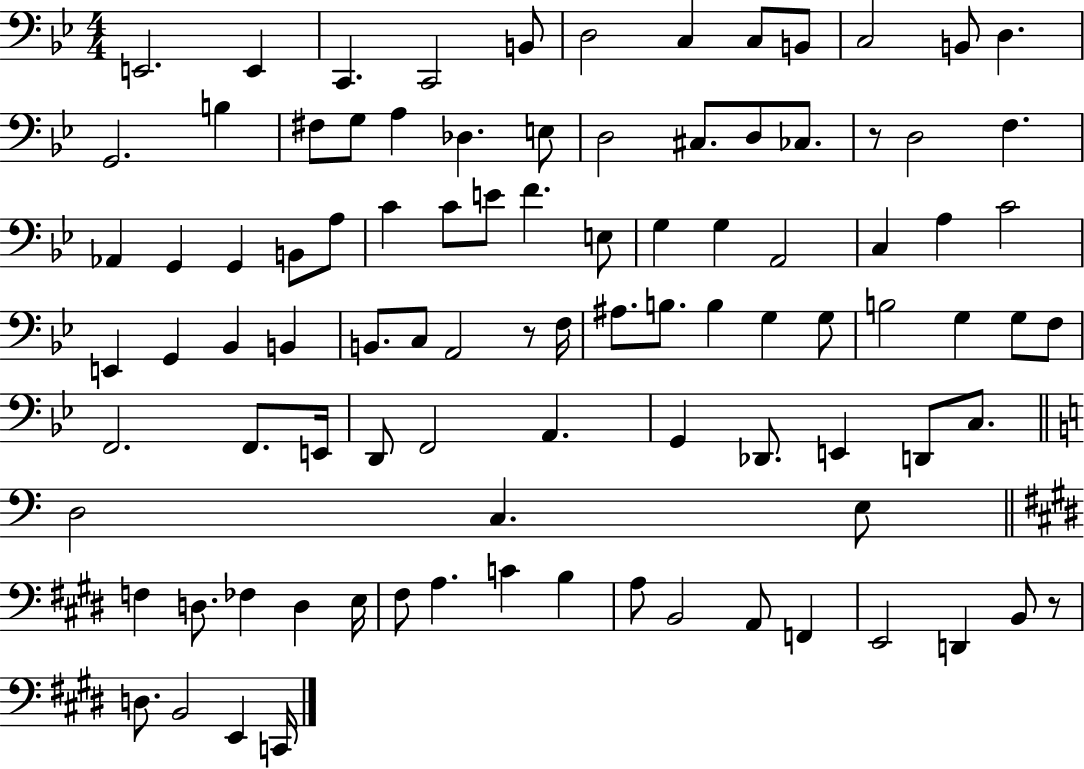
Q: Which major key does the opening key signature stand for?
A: Bb major